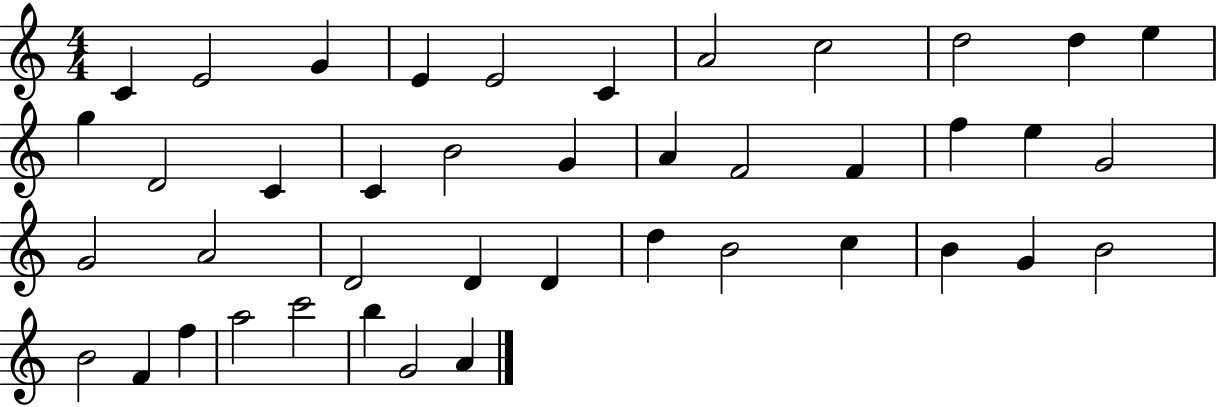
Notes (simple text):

C4/q E4/h G4/q E4/q E4/h C4/q A4/h C5/h D5/h D5/q E5/q G5/q D4/h C4/q C4/q B4/h G4/q A4/q F4/h F4/q F5/q E5/q G4/h G4/h A4/h D4/h D4/q D4/q D5/q B4/h C5/q B4/q G4/q B4/h B4/h F4/q F5/q A5/h C6/h B5/q G4/h A4/q